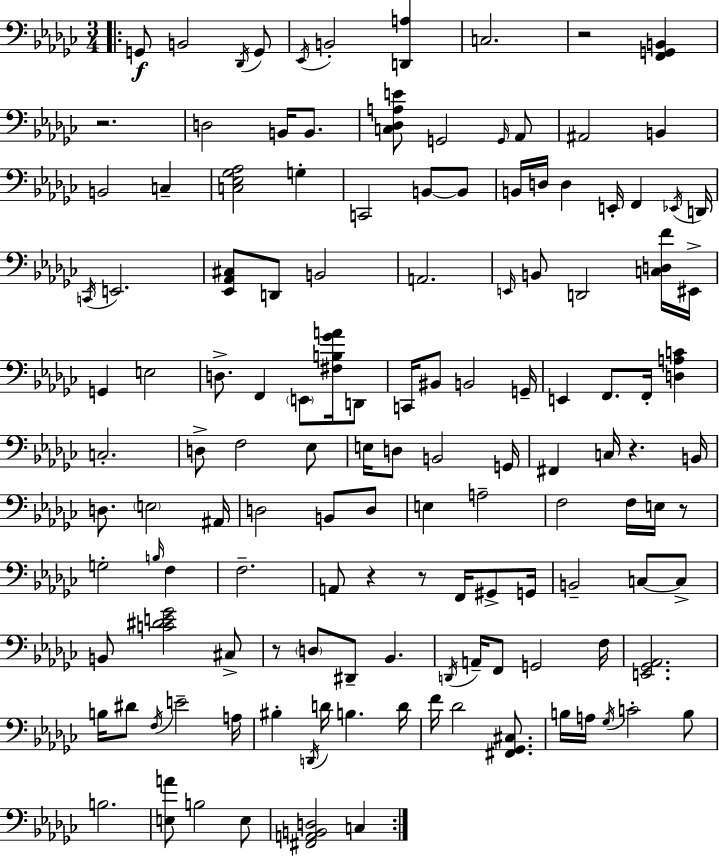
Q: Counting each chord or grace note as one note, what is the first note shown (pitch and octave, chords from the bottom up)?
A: G2